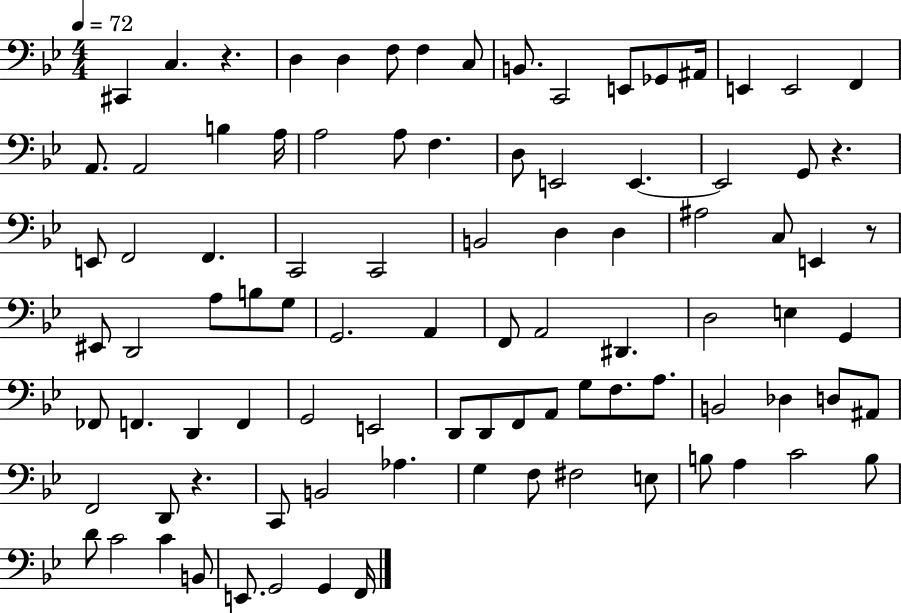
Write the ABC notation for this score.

X:1
T:
M:4/4
L:1/8
Q:1/4=72
K:Bb clef=bass
^C,,2 =C,3 z3 | D,2 D,2 F, F,2 C, | =B,,3/2 C,,4 =E,, _G,, ^A,,/2 | =E,,2 =E,,4 F,,2 |
A,,3/2 A,,4 =B,2 A,/2 | A,4 A, F,3 | D, =E,,4 =E,,3- | =E,,4 G,, z3 |
=E,, F,,4 F,,3 | C,,4 C,,4 | =B,,4 D,2 D,2 | ^A,4 C, =E,,2 z |
^E,, D,,4 A, =B, G, | G,,6 A,,2 | F,, A,,4 ^D,,3 | D,4 =E,2 G,,2 |
_F,, =F,,3 D,,2 =F,,2 | G,,4 =E,,4 | D,, D,, F,, A,, G, F,3/2 A,3/2 | =B,,4 _D,2 =D, ^A,, |
F,,4 D,, z3 | C,, =B,,4 _A,3 | G,2 F, ^F,4 =E, | =B, A,2 C4 =B, |
D C4 C2 =B,, | =E,,3/2 G,,4 G,,2 F,,/2 |]